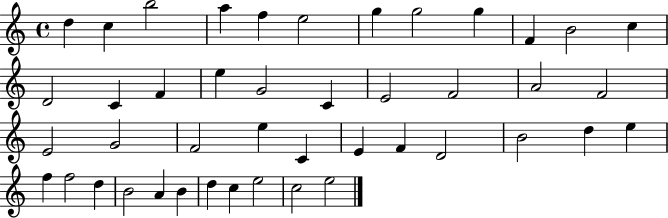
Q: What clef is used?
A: treble